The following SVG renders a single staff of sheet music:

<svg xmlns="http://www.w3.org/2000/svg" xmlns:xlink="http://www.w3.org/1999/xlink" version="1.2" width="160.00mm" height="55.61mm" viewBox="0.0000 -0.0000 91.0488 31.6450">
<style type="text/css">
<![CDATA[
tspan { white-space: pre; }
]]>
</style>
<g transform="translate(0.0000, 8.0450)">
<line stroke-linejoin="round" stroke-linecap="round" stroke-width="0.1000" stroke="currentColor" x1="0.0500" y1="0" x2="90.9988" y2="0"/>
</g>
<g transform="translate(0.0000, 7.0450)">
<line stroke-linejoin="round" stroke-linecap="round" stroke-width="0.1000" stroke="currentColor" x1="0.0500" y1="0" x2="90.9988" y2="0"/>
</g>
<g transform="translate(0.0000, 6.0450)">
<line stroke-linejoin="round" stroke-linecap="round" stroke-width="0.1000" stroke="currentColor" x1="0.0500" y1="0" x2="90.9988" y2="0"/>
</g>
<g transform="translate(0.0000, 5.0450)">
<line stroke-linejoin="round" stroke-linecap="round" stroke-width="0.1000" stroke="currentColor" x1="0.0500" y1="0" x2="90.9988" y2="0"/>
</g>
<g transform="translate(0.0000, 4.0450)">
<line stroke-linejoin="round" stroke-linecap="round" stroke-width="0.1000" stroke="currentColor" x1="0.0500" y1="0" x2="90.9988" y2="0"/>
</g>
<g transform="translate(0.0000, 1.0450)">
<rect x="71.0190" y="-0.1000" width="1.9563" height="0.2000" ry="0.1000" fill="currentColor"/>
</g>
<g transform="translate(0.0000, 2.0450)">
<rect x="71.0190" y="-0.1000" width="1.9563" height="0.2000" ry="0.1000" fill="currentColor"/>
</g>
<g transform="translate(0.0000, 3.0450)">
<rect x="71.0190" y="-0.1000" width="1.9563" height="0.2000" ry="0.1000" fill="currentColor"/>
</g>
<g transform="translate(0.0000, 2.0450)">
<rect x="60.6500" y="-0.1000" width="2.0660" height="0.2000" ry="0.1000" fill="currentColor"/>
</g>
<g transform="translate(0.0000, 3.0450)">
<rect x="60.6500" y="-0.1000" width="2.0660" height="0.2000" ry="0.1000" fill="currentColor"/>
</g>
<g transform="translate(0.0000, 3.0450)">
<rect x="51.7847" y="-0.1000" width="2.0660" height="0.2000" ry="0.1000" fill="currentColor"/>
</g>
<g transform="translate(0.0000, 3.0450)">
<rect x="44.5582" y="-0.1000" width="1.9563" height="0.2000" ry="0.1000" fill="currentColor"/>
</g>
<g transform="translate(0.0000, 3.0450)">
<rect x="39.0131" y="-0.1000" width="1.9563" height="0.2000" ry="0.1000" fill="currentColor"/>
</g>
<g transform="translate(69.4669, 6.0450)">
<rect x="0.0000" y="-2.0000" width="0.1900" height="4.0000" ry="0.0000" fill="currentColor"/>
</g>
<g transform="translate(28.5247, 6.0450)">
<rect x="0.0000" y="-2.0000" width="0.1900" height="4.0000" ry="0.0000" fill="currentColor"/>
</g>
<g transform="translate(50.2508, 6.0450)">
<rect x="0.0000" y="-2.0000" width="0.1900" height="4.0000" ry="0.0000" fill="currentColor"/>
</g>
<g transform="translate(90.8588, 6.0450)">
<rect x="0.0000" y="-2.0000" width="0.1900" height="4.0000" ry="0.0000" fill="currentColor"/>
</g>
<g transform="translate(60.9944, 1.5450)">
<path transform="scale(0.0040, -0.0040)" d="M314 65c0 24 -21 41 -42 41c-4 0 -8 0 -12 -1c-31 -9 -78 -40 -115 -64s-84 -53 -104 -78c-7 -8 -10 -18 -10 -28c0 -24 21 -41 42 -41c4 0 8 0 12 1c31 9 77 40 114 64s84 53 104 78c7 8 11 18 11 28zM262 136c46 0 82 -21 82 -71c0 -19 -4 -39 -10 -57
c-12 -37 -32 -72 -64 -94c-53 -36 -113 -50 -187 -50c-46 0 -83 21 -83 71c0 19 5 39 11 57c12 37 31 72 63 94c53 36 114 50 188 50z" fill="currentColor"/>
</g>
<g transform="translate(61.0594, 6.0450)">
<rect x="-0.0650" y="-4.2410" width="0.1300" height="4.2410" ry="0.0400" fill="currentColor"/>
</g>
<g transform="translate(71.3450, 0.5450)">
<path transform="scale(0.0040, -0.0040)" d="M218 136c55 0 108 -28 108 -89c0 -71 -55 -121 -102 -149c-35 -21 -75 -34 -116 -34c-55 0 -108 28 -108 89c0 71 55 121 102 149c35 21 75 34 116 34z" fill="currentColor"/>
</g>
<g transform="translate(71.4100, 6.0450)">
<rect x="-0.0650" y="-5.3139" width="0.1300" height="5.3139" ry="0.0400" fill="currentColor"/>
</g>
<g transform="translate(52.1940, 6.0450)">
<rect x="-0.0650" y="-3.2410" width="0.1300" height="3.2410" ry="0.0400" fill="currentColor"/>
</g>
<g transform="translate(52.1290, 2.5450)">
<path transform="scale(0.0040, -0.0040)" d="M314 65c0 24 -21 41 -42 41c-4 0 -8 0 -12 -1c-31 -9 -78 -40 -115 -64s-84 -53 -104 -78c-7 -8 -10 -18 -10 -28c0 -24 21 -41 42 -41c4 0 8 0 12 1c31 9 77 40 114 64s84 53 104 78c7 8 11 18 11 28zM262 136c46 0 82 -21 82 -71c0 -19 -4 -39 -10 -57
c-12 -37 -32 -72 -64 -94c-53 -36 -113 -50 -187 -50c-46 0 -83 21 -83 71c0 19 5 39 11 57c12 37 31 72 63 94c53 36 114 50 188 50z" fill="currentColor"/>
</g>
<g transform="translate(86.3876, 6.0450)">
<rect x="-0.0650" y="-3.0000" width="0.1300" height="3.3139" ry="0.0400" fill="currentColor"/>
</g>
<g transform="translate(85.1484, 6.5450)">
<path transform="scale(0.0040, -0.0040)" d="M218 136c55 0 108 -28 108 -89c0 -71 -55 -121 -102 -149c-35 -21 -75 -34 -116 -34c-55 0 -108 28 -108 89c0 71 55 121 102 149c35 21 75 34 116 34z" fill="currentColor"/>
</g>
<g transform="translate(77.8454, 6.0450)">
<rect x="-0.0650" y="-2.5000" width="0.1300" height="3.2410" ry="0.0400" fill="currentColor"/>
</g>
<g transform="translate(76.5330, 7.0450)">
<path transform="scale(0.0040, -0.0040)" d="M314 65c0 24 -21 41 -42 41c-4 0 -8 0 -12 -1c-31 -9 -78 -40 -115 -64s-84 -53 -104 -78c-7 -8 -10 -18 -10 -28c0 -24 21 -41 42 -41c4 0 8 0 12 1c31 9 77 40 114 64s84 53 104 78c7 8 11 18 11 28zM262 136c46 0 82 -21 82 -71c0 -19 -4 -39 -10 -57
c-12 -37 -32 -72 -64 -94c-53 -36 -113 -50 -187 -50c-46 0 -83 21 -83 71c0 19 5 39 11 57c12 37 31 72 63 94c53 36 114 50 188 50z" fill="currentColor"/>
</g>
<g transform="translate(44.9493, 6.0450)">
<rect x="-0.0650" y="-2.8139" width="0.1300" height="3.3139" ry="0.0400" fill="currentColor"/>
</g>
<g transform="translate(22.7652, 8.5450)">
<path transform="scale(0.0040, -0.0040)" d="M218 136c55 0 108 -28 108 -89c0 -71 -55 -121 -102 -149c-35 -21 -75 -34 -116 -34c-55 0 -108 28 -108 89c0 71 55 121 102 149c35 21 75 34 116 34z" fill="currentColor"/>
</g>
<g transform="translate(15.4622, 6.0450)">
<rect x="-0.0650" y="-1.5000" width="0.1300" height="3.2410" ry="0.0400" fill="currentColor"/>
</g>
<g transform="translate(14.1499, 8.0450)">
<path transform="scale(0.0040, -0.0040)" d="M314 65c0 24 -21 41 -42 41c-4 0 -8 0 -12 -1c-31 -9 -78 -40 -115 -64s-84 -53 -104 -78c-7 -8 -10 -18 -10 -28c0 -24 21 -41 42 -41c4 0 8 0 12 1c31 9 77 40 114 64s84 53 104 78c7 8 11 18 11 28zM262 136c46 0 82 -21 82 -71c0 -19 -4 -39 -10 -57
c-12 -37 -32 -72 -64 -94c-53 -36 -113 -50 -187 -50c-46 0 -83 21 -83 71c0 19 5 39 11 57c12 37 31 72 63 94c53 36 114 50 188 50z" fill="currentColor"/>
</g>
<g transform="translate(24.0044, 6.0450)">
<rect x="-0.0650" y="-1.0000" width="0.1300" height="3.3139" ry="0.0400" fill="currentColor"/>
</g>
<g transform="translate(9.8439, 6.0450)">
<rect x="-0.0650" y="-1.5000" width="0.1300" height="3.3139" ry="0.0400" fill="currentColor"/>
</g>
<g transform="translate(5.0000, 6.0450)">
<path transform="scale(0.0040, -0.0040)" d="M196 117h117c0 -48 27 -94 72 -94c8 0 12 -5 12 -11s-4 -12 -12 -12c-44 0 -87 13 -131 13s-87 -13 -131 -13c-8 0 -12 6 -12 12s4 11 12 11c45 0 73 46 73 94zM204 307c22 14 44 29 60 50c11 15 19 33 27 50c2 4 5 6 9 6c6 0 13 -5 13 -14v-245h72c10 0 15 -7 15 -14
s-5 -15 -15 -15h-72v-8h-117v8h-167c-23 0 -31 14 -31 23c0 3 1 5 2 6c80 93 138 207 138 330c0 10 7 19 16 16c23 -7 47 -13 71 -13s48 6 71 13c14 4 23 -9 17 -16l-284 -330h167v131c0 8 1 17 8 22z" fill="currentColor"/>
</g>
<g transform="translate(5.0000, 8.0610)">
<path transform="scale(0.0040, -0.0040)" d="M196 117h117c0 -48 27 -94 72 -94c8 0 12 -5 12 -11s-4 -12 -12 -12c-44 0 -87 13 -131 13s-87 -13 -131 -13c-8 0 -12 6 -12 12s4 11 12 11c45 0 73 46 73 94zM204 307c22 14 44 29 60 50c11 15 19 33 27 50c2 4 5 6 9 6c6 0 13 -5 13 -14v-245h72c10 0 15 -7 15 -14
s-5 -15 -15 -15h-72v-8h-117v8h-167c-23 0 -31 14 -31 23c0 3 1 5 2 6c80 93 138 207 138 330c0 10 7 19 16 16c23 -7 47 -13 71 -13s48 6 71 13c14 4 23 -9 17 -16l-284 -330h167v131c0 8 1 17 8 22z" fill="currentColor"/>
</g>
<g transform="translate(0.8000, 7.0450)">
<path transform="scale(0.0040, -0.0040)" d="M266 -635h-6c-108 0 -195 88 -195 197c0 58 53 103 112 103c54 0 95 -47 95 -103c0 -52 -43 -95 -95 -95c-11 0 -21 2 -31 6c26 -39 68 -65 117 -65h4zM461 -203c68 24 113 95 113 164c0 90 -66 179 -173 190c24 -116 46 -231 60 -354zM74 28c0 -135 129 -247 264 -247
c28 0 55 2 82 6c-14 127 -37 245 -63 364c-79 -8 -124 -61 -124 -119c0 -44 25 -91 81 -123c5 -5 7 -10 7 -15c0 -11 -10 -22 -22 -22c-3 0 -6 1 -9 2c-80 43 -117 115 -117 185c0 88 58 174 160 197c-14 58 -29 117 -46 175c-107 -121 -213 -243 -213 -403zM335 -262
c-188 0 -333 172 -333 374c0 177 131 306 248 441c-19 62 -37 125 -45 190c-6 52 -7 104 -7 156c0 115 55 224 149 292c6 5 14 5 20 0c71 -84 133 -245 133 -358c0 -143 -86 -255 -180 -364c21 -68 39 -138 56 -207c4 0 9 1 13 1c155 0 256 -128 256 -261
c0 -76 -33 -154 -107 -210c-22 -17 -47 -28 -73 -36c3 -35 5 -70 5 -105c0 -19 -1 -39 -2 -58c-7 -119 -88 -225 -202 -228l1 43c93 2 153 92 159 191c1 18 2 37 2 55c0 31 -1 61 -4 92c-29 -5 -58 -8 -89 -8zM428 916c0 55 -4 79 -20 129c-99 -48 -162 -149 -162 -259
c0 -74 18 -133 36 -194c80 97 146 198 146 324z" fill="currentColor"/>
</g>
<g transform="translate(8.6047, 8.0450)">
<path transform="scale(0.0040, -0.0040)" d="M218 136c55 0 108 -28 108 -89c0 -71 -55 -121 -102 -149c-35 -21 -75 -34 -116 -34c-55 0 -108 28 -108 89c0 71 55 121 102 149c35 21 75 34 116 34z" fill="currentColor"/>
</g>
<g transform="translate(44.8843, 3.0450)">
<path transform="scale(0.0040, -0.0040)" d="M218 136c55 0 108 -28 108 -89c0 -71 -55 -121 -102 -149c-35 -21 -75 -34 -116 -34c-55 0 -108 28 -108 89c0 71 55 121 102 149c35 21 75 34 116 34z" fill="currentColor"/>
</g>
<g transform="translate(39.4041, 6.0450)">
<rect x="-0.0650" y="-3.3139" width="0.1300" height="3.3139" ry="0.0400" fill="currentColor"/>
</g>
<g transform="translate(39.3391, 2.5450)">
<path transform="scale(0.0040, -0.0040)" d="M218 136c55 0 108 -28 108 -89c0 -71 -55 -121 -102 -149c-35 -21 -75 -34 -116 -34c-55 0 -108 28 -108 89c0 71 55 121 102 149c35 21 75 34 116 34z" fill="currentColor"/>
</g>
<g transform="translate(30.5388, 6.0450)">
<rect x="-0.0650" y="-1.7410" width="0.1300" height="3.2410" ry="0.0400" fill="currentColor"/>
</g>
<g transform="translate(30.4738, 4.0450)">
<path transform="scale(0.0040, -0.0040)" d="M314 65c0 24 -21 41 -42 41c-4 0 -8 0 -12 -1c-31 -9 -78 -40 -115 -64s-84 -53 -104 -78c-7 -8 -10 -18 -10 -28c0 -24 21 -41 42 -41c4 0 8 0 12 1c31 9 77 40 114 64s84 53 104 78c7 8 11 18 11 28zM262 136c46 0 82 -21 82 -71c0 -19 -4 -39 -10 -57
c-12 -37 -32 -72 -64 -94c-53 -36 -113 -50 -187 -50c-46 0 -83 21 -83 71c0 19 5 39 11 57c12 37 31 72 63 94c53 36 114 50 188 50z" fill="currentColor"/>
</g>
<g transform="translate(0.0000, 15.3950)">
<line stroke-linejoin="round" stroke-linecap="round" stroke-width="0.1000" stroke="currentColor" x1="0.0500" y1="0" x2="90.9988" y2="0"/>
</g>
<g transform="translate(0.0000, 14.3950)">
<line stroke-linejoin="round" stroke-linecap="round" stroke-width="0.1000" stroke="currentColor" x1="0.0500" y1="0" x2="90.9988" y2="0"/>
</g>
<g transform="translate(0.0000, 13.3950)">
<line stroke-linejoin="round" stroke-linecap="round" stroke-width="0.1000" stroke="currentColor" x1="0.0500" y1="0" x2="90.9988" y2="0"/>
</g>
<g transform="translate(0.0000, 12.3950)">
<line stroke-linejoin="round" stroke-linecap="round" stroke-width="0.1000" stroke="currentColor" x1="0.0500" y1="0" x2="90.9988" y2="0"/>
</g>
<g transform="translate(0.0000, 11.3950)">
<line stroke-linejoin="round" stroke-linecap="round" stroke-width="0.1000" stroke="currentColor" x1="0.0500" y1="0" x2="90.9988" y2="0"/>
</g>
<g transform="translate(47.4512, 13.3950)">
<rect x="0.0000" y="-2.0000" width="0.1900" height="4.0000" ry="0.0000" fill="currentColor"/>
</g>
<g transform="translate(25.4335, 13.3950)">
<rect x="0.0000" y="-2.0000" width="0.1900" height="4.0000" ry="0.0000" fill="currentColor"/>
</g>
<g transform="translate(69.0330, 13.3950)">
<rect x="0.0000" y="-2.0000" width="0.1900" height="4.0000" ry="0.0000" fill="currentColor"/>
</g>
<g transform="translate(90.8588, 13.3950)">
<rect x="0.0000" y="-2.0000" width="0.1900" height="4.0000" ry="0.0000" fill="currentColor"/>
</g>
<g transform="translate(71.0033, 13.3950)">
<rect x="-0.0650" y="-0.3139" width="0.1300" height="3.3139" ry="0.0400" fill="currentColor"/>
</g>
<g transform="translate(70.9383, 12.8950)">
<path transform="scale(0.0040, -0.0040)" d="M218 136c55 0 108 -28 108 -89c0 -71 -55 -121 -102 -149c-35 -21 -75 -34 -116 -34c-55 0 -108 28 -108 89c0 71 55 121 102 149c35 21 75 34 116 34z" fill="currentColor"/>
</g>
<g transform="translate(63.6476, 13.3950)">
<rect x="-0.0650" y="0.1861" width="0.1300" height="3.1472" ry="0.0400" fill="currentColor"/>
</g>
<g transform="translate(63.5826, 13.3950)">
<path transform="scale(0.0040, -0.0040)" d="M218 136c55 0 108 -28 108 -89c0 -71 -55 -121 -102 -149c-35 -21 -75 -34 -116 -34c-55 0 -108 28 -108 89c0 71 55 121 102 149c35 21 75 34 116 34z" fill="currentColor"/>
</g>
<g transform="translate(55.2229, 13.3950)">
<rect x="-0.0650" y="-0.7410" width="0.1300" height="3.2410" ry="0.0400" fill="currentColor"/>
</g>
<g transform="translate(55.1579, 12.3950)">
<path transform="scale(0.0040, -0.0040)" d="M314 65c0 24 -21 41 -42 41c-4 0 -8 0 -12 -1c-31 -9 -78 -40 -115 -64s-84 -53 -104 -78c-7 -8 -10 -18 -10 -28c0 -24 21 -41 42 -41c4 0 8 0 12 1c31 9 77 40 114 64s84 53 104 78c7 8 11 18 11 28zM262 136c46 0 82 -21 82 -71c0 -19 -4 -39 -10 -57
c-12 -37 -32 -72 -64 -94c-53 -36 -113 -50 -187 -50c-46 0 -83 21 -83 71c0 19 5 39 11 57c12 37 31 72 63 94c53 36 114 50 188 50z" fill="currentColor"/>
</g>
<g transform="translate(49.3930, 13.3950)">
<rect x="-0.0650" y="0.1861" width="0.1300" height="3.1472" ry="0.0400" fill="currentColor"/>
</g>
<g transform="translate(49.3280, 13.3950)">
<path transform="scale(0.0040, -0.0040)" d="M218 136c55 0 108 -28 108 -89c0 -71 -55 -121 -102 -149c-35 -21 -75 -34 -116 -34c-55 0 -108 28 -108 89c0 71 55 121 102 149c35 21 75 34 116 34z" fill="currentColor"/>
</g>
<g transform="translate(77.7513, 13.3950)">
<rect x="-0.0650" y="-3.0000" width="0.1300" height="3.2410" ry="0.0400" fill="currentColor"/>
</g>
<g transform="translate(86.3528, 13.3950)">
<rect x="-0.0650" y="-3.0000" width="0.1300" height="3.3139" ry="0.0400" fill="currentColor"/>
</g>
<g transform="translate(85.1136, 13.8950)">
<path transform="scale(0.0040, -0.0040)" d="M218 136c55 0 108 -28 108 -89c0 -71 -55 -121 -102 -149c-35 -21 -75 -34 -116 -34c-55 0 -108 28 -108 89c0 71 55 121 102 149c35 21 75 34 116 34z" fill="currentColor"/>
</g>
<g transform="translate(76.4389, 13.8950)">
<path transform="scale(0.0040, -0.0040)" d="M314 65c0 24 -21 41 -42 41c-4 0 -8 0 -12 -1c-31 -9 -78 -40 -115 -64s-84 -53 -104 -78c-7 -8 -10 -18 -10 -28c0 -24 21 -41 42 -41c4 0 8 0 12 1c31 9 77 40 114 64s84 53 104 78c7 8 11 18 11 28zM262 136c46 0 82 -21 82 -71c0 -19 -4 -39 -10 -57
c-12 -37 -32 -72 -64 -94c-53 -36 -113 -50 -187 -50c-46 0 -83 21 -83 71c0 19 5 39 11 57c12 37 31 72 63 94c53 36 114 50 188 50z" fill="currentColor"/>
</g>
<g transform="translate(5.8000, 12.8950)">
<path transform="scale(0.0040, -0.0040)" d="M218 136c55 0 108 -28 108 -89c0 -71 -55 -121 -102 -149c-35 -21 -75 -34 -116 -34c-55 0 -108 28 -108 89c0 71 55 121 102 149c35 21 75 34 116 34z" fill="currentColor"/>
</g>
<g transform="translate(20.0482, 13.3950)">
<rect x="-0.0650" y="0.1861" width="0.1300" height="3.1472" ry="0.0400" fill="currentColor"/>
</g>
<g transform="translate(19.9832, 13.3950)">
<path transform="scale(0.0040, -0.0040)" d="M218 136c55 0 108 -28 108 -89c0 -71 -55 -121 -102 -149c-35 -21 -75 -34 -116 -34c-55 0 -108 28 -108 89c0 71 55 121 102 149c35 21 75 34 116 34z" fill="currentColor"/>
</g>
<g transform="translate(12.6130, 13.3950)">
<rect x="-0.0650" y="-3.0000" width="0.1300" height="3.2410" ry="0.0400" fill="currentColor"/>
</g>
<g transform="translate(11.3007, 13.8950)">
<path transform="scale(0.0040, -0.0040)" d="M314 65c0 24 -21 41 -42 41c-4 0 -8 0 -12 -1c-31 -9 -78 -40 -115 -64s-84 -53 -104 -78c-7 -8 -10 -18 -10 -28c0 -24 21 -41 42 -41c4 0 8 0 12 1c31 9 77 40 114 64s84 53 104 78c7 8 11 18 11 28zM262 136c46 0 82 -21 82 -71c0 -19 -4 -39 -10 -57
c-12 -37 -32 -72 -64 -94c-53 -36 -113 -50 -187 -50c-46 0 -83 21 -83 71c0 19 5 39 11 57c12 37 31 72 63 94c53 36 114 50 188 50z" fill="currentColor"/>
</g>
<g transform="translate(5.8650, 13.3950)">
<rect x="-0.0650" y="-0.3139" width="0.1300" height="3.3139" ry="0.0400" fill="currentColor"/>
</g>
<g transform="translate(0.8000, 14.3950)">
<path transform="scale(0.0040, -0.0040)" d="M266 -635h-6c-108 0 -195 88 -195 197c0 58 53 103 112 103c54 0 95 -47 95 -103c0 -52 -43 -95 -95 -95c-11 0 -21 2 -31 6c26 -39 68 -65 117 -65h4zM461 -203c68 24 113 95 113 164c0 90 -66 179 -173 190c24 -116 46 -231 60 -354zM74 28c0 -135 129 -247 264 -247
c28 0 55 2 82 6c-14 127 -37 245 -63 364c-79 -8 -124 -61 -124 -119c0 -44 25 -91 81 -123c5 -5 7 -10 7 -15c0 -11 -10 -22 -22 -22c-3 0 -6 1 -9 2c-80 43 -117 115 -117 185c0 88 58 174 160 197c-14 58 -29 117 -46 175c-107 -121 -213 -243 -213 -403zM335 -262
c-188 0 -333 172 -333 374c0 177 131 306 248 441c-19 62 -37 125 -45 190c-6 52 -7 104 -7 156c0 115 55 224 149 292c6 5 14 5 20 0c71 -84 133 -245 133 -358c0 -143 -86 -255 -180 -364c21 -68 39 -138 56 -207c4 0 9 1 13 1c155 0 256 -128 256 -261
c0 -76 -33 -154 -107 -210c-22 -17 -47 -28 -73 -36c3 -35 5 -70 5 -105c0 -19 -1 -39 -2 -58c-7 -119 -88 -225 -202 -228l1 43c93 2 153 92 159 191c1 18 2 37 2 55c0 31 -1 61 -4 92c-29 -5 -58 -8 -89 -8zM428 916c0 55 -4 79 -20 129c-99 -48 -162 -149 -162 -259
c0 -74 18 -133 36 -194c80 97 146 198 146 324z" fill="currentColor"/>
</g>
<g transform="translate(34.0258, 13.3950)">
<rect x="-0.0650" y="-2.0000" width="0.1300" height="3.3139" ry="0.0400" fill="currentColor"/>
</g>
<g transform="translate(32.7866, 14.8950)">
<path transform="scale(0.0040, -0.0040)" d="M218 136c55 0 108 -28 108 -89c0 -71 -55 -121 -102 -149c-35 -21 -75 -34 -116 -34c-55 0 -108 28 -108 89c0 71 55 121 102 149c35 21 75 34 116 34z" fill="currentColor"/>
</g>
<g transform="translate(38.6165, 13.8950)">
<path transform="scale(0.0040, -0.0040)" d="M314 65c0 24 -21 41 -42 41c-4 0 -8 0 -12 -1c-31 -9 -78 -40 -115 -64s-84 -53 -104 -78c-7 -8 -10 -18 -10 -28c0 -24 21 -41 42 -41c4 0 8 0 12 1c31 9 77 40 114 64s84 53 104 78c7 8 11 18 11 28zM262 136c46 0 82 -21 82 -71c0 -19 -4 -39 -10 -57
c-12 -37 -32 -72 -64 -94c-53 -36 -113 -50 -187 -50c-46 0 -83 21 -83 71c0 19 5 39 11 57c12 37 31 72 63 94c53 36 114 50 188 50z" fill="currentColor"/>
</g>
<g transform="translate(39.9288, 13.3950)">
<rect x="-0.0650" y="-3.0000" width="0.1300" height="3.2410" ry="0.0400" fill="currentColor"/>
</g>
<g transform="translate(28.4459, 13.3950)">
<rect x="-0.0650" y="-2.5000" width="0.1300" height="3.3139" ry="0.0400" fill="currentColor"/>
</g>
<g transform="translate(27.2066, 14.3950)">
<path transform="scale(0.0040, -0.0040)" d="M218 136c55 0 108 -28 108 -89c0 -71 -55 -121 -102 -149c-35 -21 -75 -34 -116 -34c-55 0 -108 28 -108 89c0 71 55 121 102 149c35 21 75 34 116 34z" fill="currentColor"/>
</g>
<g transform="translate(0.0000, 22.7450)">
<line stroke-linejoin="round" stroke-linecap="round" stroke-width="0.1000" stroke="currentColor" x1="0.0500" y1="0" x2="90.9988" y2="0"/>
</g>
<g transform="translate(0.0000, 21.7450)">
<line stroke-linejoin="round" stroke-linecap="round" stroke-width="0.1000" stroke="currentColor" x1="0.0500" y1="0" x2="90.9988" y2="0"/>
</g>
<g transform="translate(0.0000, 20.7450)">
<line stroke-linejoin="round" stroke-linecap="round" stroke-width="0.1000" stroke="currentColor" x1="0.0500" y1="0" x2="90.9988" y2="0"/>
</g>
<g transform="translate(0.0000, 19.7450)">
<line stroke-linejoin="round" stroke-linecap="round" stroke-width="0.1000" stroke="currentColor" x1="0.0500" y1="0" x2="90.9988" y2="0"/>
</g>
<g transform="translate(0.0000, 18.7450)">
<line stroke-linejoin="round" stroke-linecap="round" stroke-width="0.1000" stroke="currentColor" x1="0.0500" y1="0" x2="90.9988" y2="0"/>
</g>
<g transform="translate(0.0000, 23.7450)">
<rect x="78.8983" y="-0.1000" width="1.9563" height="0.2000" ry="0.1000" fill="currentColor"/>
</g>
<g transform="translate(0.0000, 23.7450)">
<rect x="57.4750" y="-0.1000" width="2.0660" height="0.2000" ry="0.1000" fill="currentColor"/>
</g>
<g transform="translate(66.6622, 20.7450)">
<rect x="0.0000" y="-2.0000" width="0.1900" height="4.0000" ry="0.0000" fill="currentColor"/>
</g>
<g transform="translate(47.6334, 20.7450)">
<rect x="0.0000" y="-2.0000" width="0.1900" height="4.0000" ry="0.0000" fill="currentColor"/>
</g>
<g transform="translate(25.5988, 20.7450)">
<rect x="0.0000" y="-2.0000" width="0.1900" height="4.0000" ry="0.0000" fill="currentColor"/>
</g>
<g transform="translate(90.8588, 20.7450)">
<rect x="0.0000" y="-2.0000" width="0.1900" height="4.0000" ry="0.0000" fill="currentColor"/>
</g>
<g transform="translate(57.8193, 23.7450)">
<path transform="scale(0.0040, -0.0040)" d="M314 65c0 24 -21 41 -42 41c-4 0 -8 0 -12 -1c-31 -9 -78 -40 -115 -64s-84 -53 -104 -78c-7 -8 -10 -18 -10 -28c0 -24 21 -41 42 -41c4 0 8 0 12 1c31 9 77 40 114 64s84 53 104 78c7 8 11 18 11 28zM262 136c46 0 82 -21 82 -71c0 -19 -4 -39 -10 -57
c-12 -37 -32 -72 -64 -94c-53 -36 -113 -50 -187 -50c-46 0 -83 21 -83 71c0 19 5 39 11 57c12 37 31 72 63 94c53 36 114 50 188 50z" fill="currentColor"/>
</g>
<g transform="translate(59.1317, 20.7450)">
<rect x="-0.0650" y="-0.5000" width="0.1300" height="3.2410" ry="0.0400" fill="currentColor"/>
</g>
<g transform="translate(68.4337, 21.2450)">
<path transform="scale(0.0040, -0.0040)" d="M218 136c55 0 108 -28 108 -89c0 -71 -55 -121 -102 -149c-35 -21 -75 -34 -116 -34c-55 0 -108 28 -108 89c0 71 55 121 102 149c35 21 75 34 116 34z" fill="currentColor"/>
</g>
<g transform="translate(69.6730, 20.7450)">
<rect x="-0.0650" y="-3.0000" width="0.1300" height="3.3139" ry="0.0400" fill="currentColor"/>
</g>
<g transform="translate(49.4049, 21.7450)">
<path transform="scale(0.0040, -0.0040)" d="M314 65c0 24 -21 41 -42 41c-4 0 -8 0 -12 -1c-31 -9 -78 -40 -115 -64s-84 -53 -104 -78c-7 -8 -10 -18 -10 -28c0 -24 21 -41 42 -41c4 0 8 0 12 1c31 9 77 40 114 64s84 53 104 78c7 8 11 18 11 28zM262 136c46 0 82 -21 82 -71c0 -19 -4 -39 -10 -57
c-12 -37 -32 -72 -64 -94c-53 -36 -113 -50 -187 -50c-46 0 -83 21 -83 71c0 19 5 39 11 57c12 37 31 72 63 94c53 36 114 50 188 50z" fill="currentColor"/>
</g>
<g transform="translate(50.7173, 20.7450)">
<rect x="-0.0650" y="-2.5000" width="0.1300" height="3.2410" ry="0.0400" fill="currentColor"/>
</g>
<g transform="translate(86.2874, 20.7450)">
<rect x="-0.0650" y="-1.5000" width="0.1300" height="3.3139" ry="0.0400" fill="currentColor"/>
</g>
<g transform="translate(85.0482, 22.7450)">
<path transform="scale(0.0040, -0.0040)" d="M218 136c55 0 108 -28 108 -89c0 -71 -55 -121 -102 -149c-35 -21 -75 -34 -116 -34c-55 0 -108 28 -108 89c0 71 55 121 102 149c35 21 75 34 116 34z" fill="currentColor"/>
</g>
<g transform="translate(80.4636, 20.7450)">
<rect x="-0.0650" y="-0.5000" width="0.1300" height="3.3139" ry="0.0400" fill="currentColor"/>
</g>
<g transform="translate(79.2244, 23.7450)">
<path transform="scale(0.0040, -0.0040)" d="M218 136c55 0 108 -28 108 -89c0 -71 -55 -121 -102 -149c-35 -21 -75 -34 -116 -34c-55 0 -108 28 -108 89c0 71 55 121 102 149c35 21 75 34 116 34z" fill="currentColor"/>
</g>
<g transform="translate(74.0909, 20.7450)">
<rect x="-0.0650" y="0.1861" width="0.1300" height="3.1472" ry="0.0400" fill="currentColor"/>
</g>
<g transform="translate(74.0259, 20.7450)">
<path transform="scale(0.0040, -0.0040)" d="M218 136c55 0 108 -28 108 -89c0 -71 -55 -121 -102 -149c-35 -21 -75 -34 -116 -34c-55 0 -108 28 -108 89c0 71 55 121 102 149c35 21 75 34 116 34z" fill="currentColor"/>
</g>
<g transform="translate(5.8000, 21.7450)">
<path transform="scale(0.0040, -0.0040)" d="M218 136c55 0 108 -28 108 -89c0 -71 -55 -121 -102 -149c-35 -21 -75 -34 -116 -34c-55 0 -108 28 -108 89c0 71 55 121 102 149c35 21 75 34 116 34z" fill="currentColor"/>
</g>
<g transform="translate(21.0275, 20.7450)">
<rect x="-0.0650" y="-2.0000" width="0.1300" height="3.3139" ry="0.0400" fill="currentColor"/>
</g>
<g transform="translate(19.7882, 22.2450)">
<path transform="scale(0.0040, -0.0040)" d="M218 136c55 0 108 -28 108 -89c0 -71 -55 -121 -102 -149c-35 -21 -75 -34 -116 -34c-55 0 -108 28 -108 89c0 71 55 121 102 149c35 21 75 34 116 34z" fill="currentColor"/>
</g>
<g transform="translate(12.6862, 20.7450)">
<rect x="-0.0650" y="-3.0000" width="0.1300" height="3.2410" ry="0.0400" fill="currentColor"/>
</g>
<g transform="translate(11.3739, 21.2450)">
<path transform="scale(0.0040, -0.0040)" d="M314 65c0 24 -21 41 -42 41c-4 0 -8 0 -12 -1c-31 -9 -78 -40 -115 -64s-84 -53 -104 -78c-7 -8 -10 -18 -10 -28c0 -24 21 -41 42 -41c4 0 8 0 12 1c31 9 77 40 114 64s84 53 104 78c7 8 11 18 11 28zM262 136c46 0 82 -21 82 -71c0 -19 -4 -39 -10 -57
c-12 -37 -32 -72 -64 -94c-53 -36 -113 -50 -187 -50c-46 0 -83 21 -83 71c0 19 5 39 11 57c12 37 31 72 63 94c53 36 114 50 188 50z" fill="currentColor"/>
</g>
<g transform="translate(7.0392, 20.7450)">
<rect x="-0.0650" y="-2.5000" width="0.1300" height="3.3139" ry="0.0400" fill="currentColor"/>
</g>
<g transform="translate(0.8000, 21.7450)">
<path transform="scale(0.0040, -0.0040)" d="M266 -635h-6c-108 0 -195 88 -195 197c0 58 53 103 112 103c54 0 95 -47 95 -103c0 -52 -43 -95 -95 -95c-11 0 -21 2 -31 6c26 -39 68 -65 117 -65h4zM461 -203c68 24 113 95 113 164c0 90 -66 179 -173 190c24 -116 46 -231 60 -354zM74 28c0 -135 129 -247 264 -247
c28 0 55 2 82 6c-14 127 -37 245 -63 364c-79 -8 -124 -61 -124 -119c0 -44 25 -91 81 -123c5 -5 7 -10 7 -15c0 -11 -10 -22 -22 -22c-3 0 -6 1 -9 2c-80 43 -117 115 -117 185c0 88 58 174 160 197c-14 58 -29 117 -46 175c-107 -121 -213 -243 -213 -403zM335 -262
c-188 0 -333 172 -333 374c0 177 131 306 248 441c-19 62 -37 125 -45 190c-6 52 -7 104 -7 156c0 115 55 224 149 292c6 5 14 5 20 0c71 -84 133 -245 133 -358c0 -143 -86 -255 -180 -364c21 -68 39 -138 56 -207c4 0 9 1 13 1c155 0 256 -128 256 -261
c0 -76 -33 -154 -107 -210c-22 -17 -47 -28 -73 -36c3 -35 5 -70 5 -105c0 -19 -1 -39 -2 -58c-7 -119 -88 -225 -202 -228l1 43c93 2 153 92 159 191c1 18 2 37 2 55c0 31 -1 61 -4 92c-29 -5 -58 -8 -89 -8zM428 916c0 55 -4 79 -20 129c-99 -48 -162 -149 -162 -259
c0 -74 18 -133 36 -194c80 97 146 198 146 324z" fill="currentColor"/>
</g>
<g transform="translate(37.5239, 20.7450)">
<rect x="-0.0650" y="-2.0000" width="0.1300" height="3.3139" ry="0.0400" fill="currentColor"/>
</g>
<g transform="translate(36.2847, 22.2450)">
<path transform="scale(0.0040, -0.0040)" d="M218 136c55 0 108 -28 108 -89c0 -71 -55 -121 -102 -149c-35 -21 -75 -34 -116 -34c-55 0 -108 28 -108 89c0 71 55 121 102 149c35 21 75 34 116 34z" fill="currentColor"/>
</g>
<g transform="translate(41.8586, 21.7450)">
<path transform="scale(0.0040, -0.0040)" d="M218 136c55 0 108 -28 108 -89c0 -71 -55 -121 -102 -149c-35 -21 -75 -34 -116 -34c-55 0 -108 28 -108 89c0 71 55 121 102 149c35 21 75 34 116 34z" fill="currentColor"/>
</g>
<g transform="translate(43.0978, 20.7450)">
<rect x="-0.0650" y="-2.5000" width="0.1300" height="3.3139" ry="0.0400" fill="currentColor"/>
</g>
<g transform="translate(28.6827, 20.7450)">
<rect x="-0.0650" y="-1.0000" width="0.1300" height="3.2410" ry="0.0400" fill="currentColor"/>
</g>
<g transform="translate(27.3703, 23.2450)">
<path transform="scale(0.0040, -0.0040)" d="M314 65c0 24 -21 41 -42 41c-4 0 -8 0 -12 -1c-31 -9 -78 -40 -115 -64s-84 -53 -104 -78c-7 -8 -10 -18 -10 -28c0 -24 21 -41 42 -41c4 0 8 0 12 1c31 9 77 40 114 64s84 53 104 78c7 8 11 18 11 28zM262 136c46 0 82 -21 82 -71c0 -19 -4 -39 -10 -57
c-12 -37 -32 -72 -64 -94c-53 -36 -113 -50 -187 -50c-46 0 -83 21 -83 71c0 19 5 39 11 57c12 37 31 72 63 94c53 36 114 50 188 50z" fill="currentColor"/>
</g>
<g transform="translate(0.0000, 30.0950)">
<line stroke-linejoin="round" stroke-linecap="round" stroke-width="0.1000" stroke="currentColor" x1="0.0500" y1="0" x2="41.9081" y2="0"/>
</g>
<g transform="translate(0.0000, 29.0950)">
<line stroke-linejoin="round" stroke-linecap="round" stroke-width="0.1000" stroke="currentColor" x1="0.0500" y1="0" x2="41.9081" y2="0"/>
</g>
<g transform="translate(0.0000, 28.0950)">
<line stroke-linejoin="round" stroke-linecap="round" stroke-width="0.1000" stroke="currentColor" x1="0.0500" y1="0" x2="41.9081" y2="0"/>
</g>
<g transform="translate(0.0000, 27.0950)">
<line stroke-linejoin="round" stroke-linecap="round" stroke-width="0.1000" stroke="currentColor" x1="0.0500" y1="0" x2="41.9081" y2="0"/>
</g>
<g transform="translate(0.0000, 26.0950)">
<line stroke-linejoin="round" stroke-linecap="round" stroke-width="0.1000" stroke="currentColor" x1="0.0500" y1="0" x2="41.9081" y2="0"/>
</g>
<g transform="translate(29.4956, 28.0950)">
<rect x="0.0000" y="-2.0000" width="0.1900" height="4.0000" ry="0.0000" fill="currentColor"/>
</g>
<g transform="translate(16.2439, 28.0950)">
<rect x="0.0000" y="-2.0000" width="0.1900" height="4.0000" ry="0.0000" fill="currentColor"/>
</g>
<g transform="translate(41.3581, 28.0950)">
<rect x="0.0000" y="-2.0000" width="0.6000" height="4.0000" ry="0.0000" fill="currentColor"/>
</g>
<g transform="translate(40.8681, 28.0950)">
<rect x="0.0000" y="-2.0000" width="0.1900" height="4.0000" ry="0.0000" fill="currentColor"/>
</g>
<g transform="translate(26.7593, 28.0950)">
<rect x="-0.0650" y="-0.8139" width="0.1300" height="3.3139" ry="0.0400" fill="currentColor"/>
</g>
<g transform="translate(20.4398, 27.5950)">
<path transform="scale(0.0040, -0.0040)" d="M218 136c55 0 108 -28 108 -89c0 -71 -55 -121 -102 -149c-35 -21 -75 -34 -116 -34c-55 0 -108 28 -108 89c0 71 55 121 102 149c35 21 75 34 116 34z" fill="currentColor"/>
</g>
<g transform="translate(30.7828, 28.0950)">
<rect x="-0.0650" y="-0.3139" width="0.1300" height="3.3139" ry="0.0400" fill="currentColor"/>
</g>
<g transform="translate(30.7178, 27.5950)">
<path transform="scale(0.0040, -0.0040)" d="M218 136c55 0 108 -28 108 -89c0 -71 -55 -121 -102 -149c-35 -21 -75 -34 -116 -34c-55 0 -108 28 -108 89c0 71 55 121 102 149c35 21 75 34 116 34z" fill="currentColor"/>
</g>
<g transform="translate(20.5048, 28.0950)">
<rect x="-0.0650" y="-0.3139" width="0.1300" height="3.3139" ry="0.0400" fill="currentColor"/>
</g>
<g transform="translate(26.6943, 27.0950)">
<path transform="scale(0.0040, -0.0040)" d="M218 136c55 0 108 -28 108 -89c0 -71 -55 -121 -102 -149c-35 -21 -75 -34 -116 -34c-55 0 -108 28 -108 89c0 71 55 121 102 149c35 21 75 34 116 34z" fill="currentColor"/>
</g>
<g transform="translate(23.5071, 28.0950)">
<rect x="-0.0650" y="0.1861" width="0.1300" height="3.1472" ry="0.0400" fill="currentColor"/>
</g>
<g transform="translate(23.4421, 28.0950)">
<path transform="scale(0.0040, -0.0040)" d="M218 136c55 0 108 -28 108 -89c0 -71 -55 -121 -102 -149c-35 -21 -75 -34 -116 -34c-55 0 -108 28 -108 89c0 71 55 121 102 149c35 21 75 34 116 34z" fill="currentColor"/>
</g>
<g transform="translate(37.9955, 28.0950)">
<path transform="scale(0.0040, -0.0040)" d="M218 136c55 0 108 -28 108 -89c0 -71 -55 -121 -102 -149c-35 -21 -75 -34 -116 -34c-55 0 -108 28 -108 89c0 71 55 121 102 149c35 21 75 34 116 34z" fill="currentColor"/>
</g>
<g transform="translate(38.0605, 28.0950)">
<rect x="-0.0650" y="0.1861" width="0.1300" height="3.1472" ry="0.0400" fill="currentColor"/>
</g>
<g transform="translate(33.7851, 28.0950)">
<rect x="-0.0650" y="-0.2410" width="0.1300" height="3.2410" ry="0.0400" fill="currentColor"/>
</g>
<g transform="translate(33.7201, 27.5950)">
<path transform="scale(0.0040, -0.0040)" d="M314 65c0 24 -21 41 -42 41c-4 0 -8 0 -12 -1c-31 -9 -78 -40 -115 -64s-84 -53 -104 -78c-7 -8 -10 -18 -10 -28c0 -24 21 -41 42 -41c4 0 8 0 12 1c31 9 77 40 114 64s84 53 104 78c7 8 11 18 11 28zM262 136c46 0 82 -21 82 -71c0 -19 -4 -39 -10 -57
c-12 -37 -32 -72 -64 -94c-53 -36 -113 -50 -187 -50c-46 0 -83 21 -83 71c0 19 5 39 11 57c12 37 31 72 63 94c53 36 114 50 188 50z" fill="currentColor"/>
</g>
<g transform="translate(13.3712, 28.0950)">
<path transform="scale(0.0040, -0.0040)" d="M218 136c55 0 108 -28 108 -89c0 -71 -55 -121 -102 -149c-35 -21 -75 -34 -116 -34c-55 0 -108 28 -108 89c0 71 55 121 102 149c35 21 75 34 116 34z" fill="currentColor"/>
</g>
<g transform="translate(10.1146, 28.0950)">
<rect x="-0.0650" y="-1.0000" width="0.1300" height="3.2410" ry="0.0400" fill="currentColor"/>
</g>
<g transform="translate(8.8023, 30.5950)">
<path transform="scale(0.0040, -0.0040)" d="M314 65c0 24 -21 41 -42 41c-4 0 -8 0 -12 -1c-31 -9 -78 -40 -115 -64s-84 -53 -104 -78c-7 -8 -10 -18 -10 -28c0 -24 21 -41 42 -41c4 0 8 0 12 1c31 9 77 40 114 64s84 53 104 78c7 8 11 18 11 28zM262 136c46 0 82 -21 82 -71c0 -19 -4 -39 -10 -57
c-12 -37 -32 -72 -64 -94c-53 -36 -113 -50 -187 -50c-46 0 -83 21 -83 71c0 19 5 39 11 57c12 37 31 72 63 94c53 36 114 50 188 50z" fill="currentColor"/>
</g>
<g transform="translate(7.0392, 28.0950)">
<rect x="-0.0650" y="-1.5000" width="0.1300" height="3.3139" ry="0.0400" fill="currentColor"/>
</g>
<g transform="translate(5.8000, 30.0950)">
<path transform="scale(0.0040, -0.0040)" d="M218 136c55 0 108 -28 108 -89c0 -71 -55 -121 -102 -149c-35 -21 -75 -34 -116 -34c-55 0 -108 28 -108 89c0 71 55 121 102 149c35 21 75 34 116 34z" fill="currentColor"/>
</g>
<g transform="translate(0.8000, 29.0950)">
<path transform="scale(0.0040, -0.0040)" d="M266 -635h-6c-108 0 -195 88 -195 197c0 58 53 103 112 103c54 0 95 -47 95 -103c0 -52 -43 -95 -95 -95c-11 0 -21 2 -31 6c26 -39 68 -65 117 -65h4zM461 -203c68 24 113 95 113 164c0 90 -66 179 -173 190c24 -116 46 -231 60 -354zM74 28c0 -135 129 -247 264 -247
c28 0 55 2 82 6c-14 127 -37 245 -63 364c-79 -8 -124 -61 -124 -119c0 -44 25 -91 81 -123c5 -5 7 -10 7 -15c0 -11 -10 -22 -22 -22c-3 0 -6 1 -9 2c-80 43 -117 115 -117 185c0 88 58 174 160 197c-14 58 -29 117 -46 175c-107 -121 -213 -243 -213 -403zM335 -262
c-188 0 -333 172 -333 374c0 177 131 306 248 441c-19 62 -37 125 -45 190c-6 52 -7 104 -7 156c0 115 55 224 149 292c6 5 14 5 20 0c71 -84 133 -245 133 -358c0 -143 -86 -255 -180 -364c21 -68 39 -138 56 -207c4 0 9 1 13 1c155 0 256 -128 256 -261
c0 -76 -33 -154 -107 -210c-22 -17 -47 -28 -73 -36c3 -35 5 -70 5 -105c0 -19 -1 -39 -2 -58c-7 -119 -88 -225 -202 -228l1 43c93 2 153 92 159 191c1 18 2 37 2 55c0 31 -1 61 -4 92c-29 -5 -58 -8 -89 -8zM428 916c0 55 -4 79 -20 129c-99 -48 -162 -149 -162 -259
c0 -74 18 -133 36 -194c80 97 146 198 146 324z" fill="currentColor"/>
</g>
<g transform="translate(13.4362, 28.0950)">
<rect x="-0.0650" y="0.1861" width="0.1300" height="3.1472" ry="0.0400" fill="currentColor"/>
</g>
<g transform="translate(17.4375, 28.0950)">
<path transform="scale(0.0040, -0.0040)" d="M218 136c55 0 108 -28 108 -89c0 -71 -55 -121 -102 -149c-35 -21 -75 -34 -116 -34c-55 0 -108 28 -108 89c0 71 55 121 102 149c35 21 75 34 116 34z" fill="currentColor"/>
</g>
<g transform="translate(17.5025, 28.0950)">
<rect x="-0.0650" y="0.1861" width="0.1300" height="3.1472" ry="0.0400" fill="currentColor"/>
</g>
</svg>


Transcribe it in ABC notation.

X:1
T:
M:4/4
L:1/8
K:C
E2 E4 D2 | f4 b2 a2 | b4 d'4 | f'2 G4 A2 |
c2 A4 B2 | G2 F2 A4 | B2 d4 B2 | c2 A4 A2 |
G2 A4 F2 | D4 F2 G2 | G4 C4 | A2 B2 C2 E2 |
E2 D4 B2 | B2 c2 B2 d2 | c2 c4 B2 |]